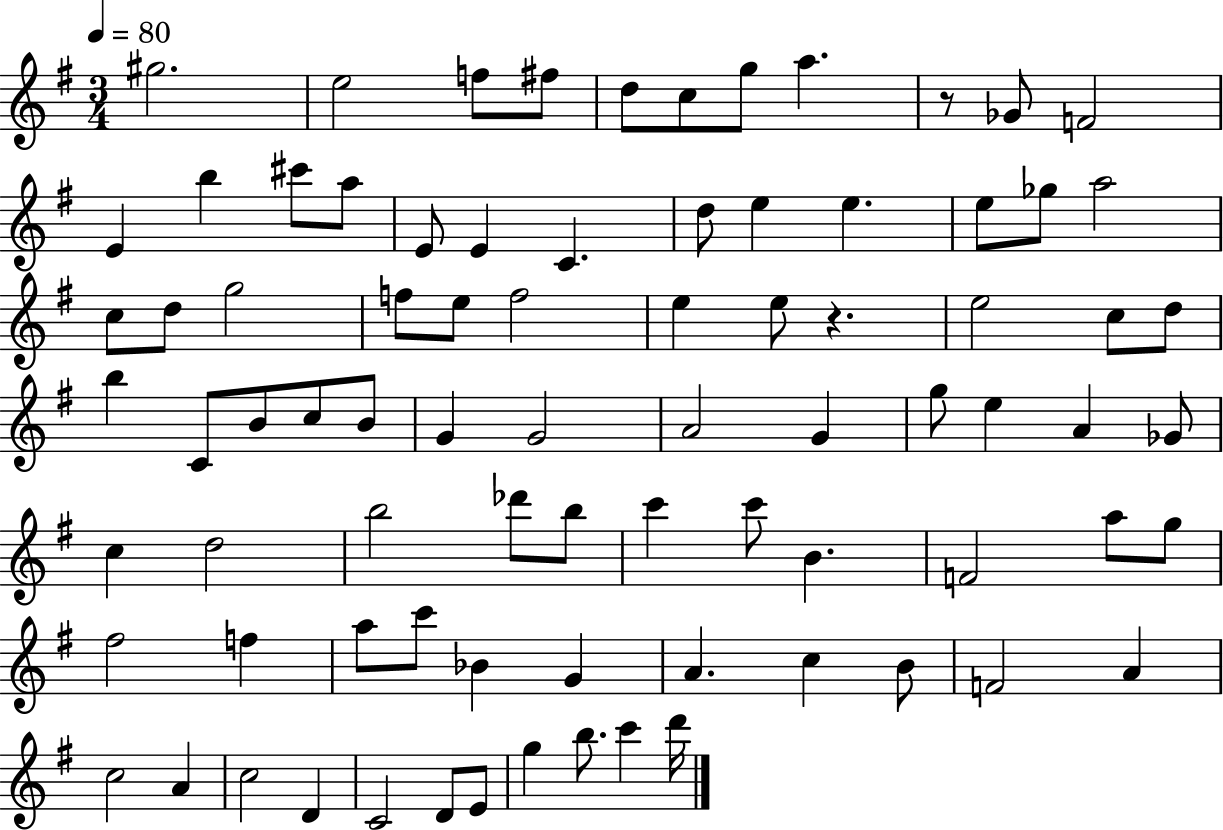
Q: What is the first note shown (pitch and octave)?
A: G#5